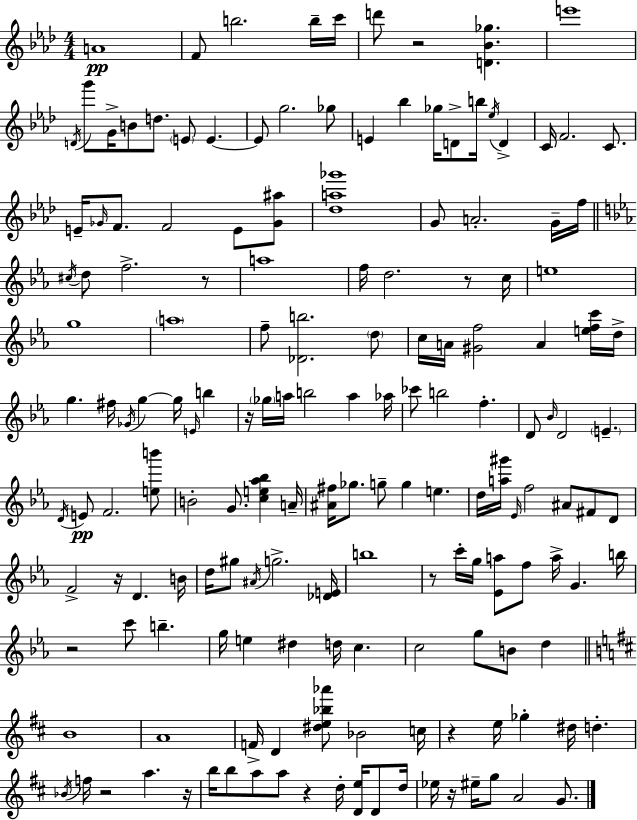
{
  \clef treble
  \numericTimeSignature
  \time 4/4
  \key f \minor
  a'1\pp | f'8 b''2. b''16-- c'''16 | d'''8 r2 <d' bes' ges''>4. | e'''1 | \break \acciaccatura { d'16 } g'''8 g'16-> b'8 d''8. \parenthesize e'8 e'4.~ | e'8 g''2. ges''8 | e'4 bes''4 ges''16 d'8-> b''16 \acciaccatura { ees''16 } d'4-> | c'16 f'2. c'8. | \break e'16-- \grace { ges'16 } f'8. f'2 e'8 <ges' ais''>8 | <des'' a'' ges'''>1 | g'8 a'2.-. g'16-- f''16 | \bar "||" \break \key ees \major \acciaccatura { cis''16 } d''8 f''2.-> r8 | a''1 | f''16 d''2. r8 c''16 | e''1 | \break g''1 | \parenthesize a''1 | f''8-- <des' b''>2. \parenthesize d''8 | c''16 a'16 <gis' f''>2 a'4 <e'' f'' c'''>16 d''16-> | \break g''4. fis''16 \acciaccatura { ges'16 } g''4~ g''16 \grace { e'16 } b''4 | r16 \parenthesize ges''16 a''16 b''2 a''4 aes''16 | ces'''8 b''2 f''4.-. | d'8 \grace { bes'16 } d'2 \parenthesize e'4.-- | \break \acciaccatura { d'16 }\pp e'8 f'2. <e'' b'''>8 | b'2-. g'8. <c'' e'' aes'' bes''>4 a'16-- | <ais' fis''>16 ges''8. g''8-- g''4 e''4. | d''16 <a'' gis'''>16 \grace { ees'16 } f''2 ais'8 fis'8 d'8 | \break f'2-> r16 d'4. b'16 | d''16 gis''8 \acciaccatura { ais'16 } g''2.-> <des' e'>16 | b''1 | r8 c'''16-. g''16 <ees' a''>8 f''8 a''16-> g'4. b''16 | \break r2 c'''8 b''4.-- | g''16 e''4 dis''4 d''16 c''4. | c''2 g''8 b'8 d''4 | \bar "||" \break \key d \major b'1 | a'1 | f'16-> d'4 <dis'' e'' bes'' aes'''>8 bes'2 c''16 | r4 e''16 ges''4-. dis''16 d''4.-. | \break \acciaccatura { bes'16 } f''16 r2 a''4. r16 | b''16 b''8 a''8 a''8 r4 d''16-. <d' e''>16 d'8 d''16 | ees''16 r16 eis''16-- g''8 a'2 g'8. | \bar "|."
}